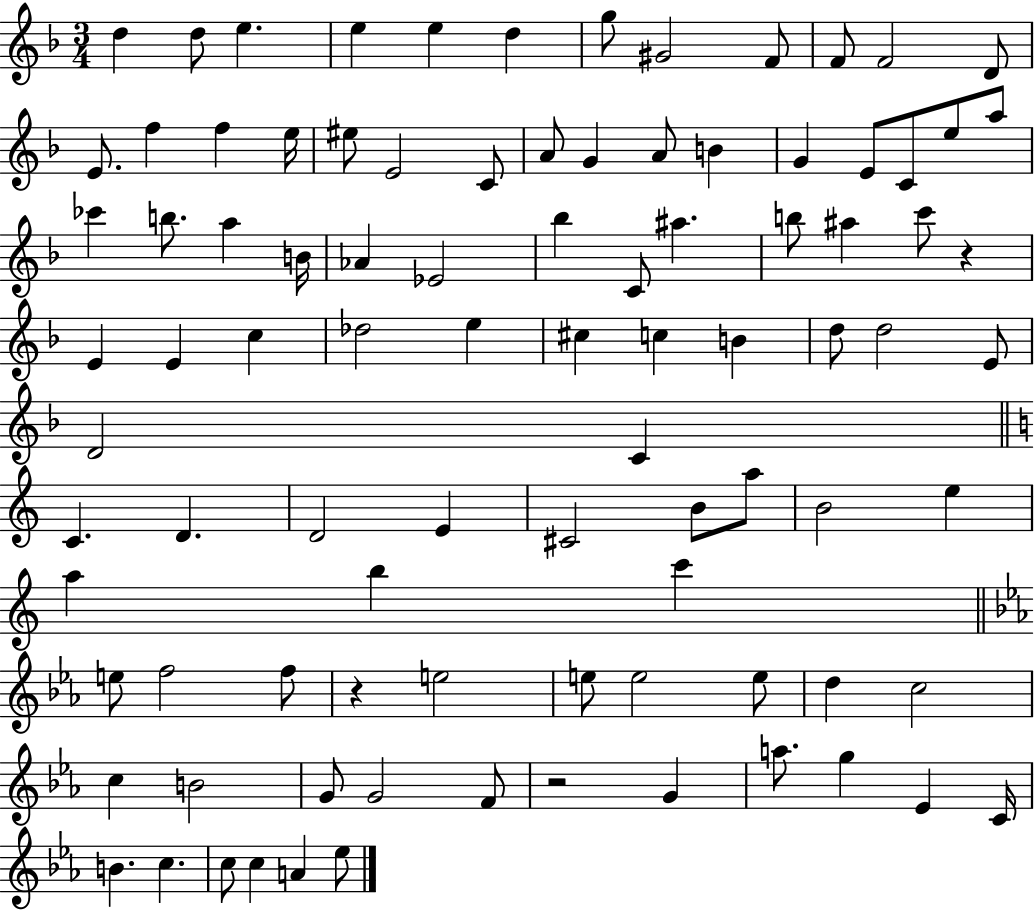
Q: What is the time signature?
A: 3/4